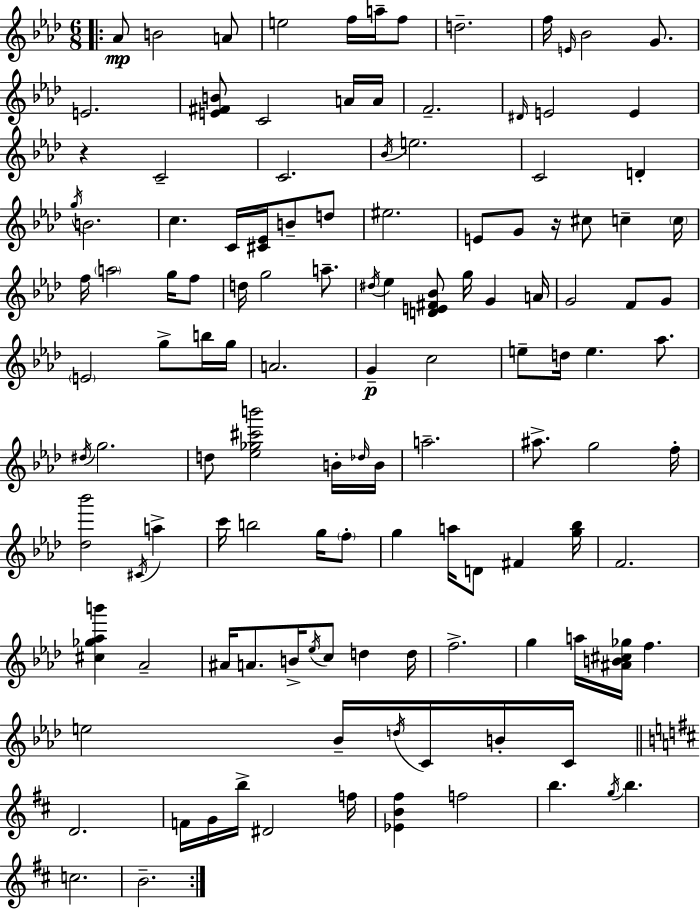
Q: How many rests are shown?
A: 2